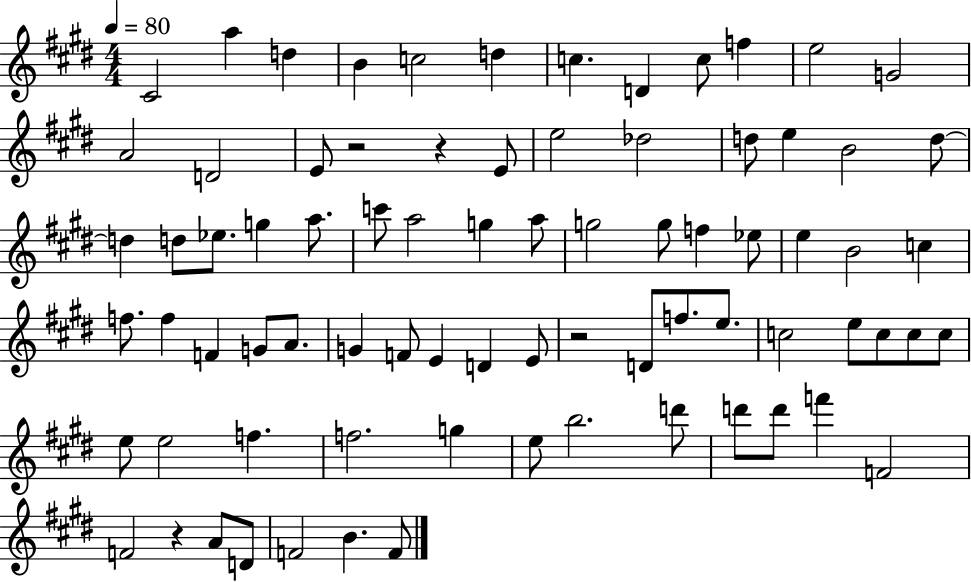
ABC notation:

X:1
T:
M:4/4
L:1/8
Q:1/4=80
K:E
C4 a2 =d2 | B2 =c4 =d2 | =c3 =D2 =c =f2 | e4 =G4 |
A4 =D4 | E z4 z2 E | e4 _d4 | =d e2 B4 =d- |
=d2 =d _e3/2 =g2 a3/2 | =c' a4 =g2 a | =g4 =g =f2 _e | e2 B4 =c2 |
=f3/2 =f2 =F2 =G A3/2 | =G2 =F E2 =D2 E | z4 =D =f3/2 e3/2 | =c4 e =c =c =c |
e e4 =f3 | =f6 =g2 | e b6 =d' | =d' =d' =f'2 =F4 |
=F4 z2 A =D | =F4 B3 =F |]